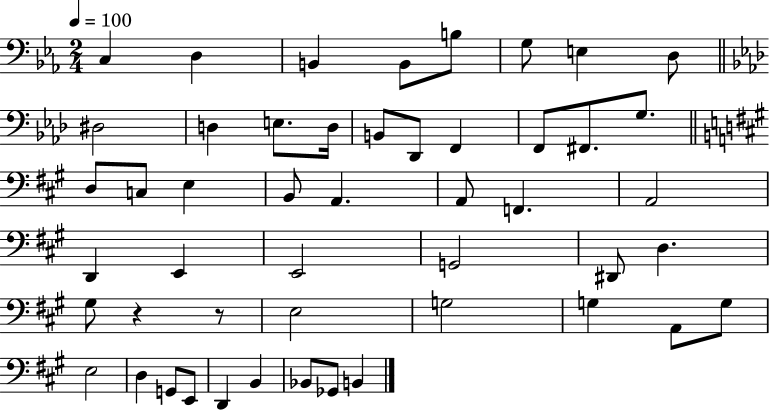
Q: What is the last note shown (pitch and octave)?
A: B2